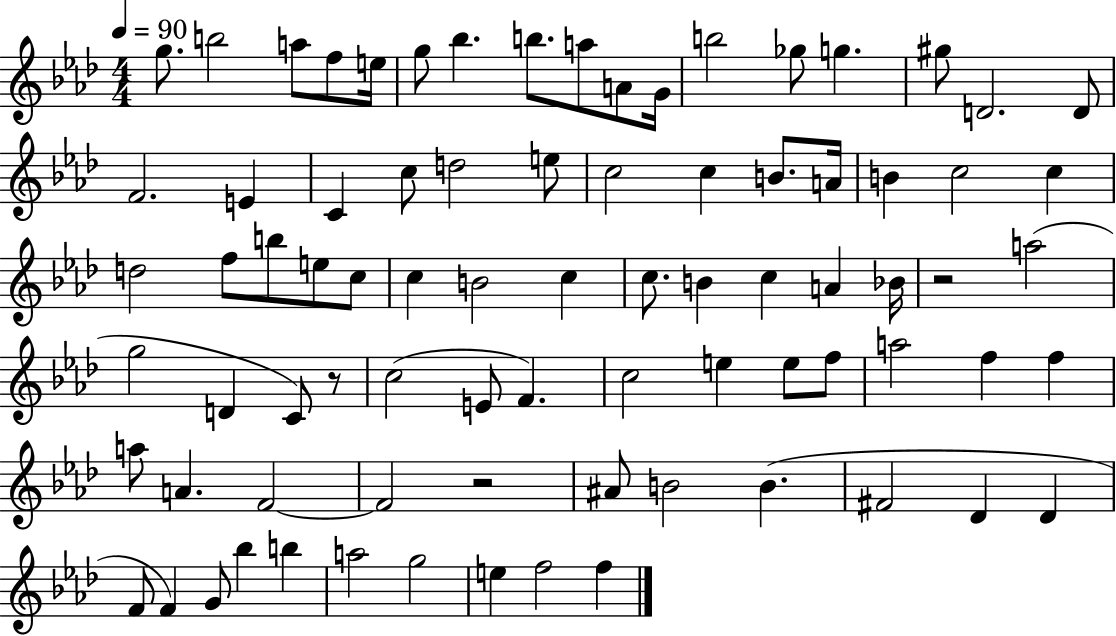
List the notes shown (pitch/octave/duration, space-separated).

G5/e. B5/h A5/e F5/e E5/s G5/e Bb5/q. B5/e. A5/e A4/e G4/s B5/h Gb5/e G5/q. G#5/e D4/h. D4/e F4/h. E4/q C4/q C5/e D5/h E5/e C5/h C5/q B4/e. A4/s B4/q C5/h C5/q D5/h F5/e B5/e E5/e C5/e C5/q B4/h C5/q C5/e. B4/q C5/q A4/q Bb4/s R/h A5/h G5/h D4/q C4/e R/e C5/h E4/e F4/q. C5/h E5/q E5/e F5/e A5/h F5/q F5/q A5/e A4/q. F4/h F4/h R/h A#4/e B4/h B4/q. F#4/h Db4/q Db4/q F4/e F4/q G4/e Bb5/q B5/q A5/h G5/h E5/q F5/h F5/q